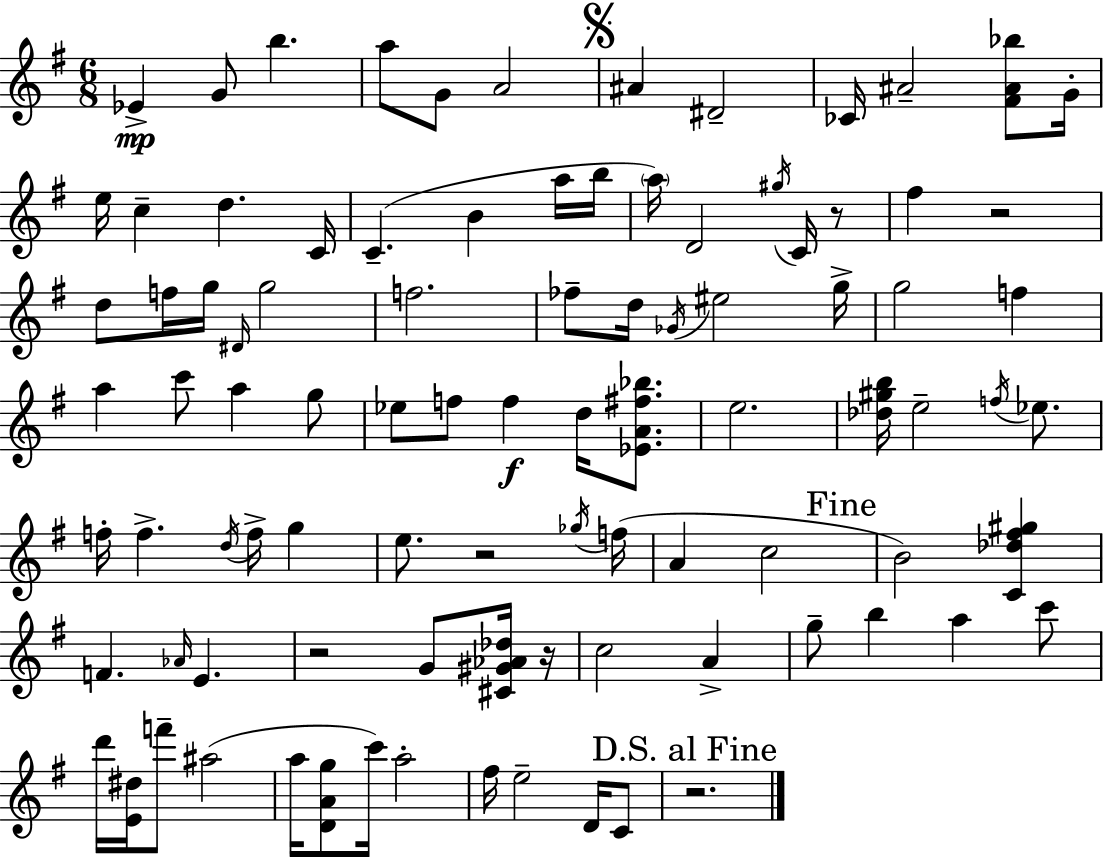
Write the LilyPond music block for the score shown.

{
  \clef treble
  \numericTimeSignature
  \time 6/8
  \key g \major
  ees'4->\mp g'8 b''4. | a''8 g'8 a'2 | \mark \markup { \musicglyph "scripts.segno" } ais'4 dis'2-- | ces'16 ais'2-- <fis' ais' bes''>8 g'16-. | \break e''16 c''4-- d''4. c'16 | c'4.--( b'4 a''16 b''16 | \parenthesize a''16) d'2 \acciaccatura { gis''16 } c'16 r8 | fis''4 r2 | \break d''8 f''16 g''16 \grace { dis'16 } g''2 | f''2. | fes''8-- d''16 \acciaccatura { ges'16 } eis''2 g''16-> | g''2 f''4 | \break a''4 c'''8 a''4 g''8 | ees''8 f''8 f''4\f d''16 <ees' a' fis'' bes''>8. | e''2. | <des'' gis'' b''>16 e''2-- \acciaccatura { f''16 } ees''8. | \break f''16-. f''4.-> \acciaccatura { d''16 } f''16-> g''4 | e''8. r2 \acciaccatura { ges''16 } f''16( | a'4 c''2 | \once \override Score.RehearsalMark.break-visibility = #begin-of-line-invisible \once \override Score.RehearsalMark.self-alignment-X = #RIGHT \mark "Fine" b'2) <c' des'' fis'' gis''>4 | \break f'4. \grace { aes'16 } e'4. | r2 g'8 <cis' gis' aes' des''>16 r16 | c''2 a'4-> | g''8-- b''4 a''4 c'''8 | \break d'''16 <e' dis''>16 f'''8-- ais''2( | a''16 <d' a' g''>8 c'''16) a''2-. | fis''16 e''2-- d'16 c'8 | r2. | \break \once \override Score.RehearsalMark.break-visibility = #begin-of-line-invisible \once \override Score.RehearsalMark.self-alignment-X = #RIGHT \mark "D.S. al Fine" \bar "|."
}